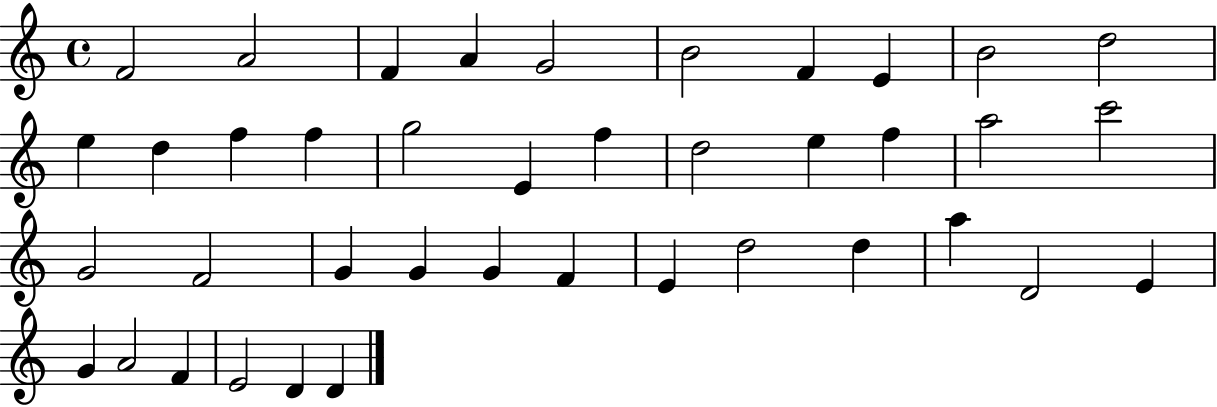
{
  \clef treble
  \time 4/4
  \defaultTimeSignature
  \key c \major
  f'2 a'2 | f'4 a'4 g'2 | b'2 f'4 e'4 | b'2 d''2 | \break e''4 d''4 f''4 f''4 | g''2 e'4 f''4 | d''2 e''4 f''4 | a''2 c'''2 | \break g'2 f'2 | g'4 g'4 g'4 f'4 | e'4 d''2 d''4 | a''4 d'2 e'4 | \break g'4 a'2 f'4 | e'2 d'4 d'4 | \bar "|."
}